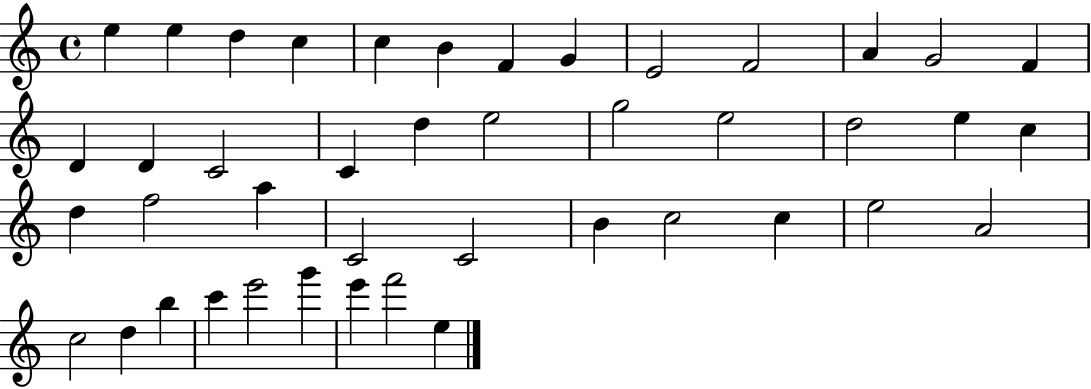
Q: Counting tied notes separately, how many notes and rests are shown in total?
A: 43